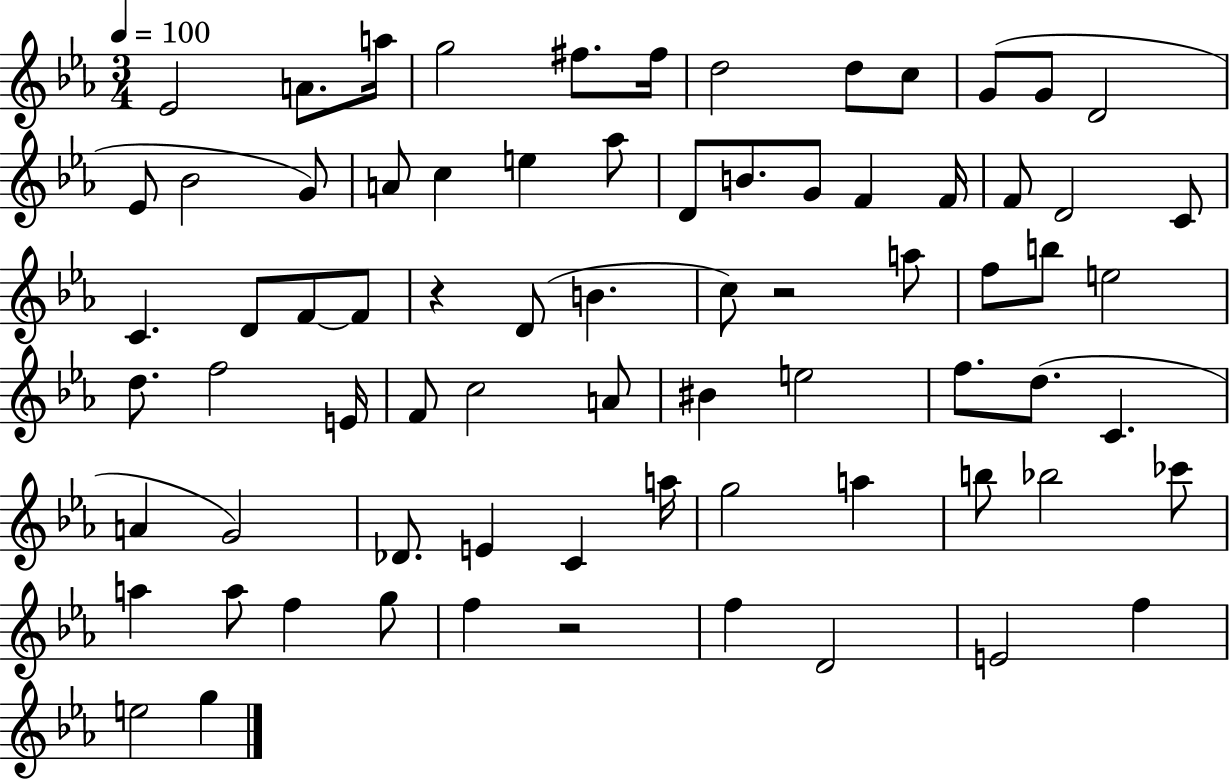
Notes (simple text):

Eb4/h A4/e. A5/s G5/h F#5/e. F#5/s D5/h D5/e C5/e G4/e G4/e D4/h Eb4/e Bb4/h G4/e A4/e C5/q E5/q Ab5/e D4/e B4/e. G4/e F4/q F4/s F4/e D4/h C4/e C4/q. D4/e F4/e F4/e R/q D4/e B4/q. C5/e R/h A5/e F5/e B5/e E5/h D5/e. F5/h E4/s F4/e C5/h A4/e B#4/q E5/h F5/e. D5/e. C4/q. A4/q G4/h Db4/e. E4/q C4/q A5/s G5/h A5/q B5/e Bb5/h Cb6/e A5/q A5/e F5/q G5/e F5/q R/h F5/q D4/h E4/h F5/q E5/h G5/q